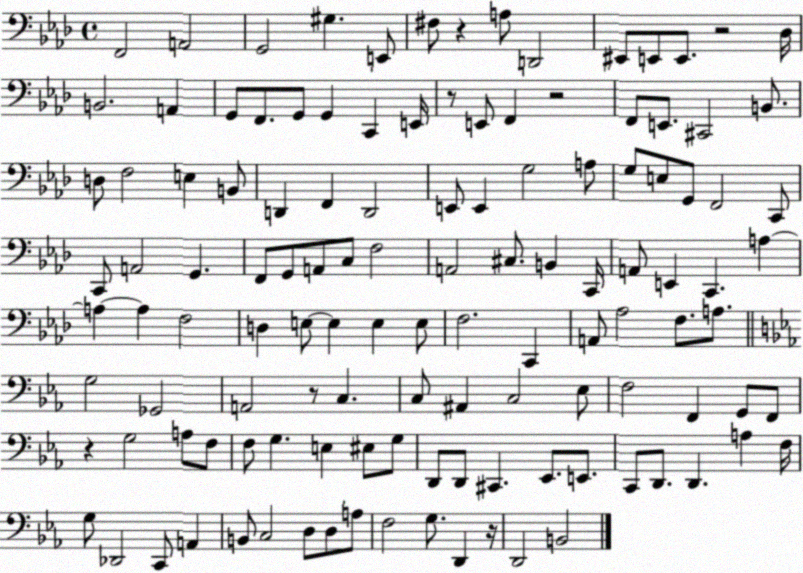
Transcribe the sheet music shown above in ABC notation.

X:1
T:
M:C
L:1/8
K:Ab clef=bass
F,,4 =A,,4 | G,,4 ^G,3 =E,, | ^F, z2 =A, =D,,4 | ^E,, =E,, =E,,3/2 z4 D,/2 |
=B,,6 =A,,2 | G,, F,,3/2 G,, G,,2 C,,2 =E,,/2 | z =E,, F,,2 z4 | F,, =E,,3/2 ^C,,4 =B,,3/2 |
=D, F,4 =E,2 =B,, | =D,,2 F,,2 =D,,4 | =E,, =E,,2 G,4 =A, | G, =E, G,, F,,4 C,, |
C,, =A,,4 G,,3 | F,, G,, =A,, C, F,4 | =A,,4 ^C,3/2 =B,,2 =C,,/2 | =A,, =E,,2 C,,3 =A,2- |
=A,2- =A,2 F,4 | =D,2 =E,- =E,2 =E,2 =E, | F,6 C,,2 | =A,, _A,4 F,3/2 =A,3/2 ||
K:Eb clef=bass
G,4 _G,,4 | =A,,4 z C,3 | C, ^A,,2 C,4 E, | F,4 F,,2 G,, F,, |
z2 G,4 =A, F, | F, G,3 =E,2 ^E, G, | D,, D,, ^C,,3 E,,3/2 =E,,3/2 | C,, D,,3/2 D,,3 =A,2 F,/2 |
G, _D,,4 C,, =A,,2 | =B,, C,4 D, D, =A, | F,4 G,3/2 D,,2 z/2 | D,,4 =B,,4 |]